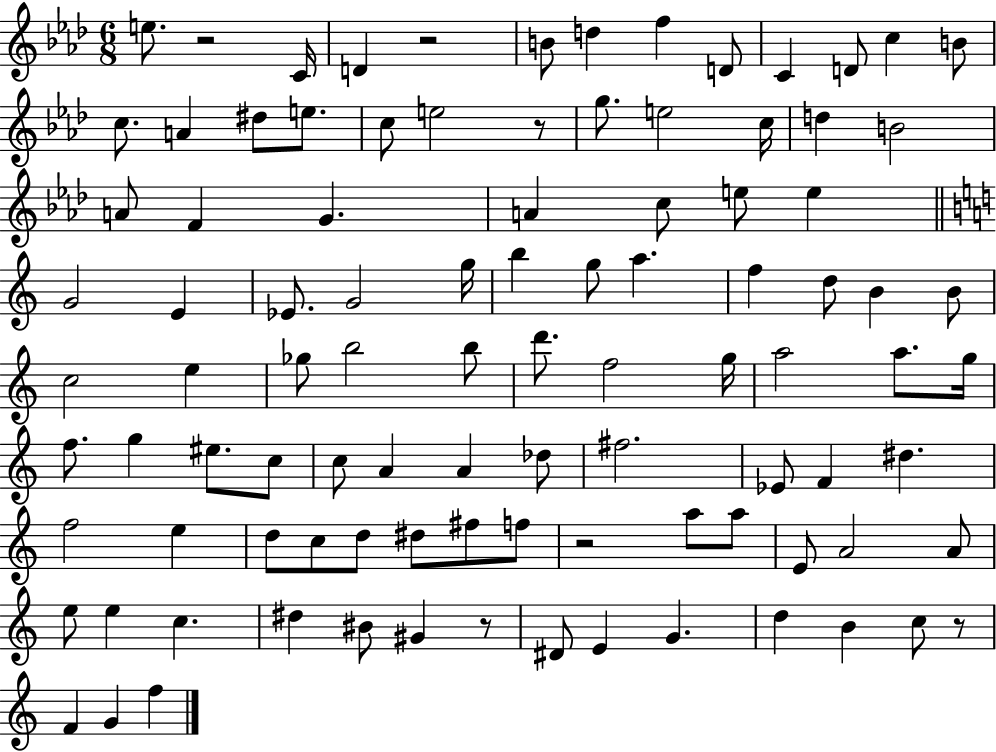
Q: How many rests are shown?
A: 6